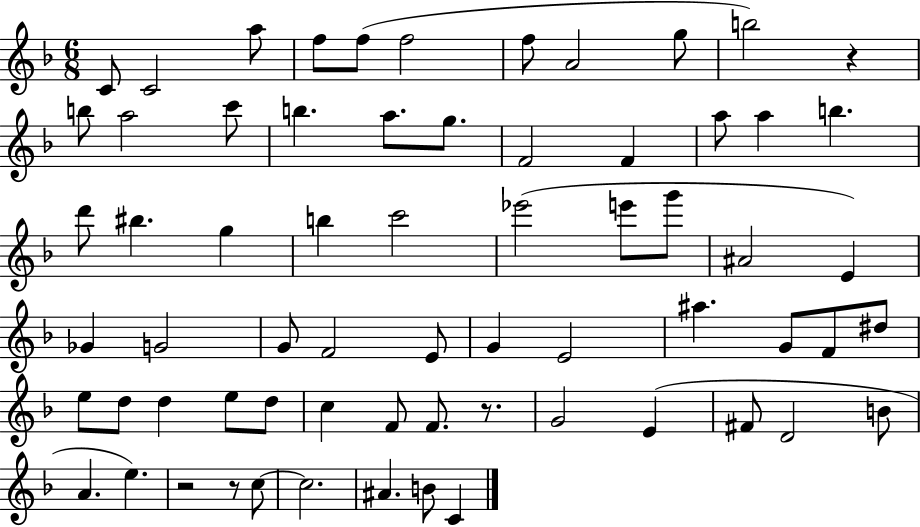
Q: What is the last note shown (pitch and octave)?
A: C4